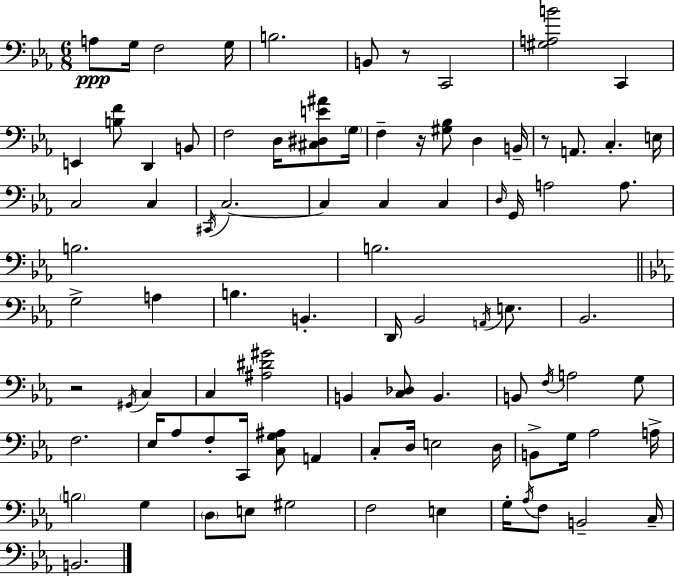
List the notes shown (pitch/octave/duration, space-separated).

A3/e G3/s F3/h G3/s B3/h. B2/e R/e C2/h [G#3,A3,B4]/h C2/q E2/q [B3,F4]/e D2/q B2/e F3/h D3/s [C#3,D#3,E4,A#4]/e G3/s F3/q R/s [G#3,Bb3]/e D3/q B2/s R/e A2/e. C3/q. E3/s C3/h C3/q {C#2/s} C3/h. C3/q C3/q C3/q {D3/s} G2/s A3/h A3/e. B3/h. B3/h. G3/h A3/q B3/q. B2/q. D2/s Bb2/h {A2/s} E3/e. Bb2/h. R/h {G#2/s} C3/q C3/q [A#3,D#4,G#4]/h B2/q [C3,Db3]/e B2/q. B2/e {F3/s} A3/h G3/e F3/h. Eb3/s Ab3/e F3/e C2/s [C3,G3,A#3]/e A2/q C3/e D3/s E3/h D3/s B2/e G3/s Ab3/h A3/s B3/h G3/q D3/e E3/e G#3/h F3/h E3/q G3/s {Ab3/s} F3/e B2/h C3/s B2/h.